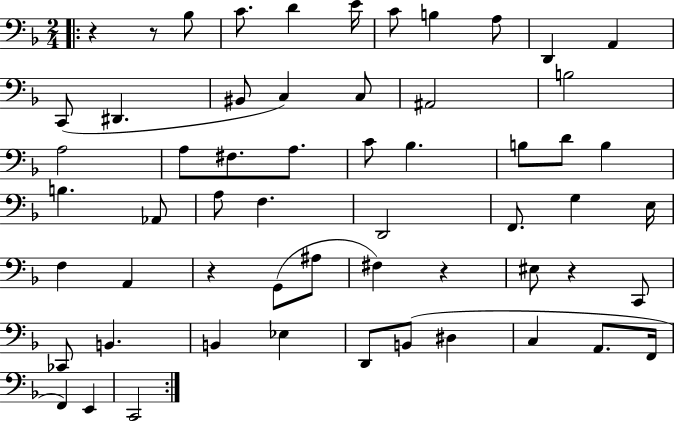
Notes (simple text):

R/q R/e Bb3/e C4/e. D4/q E4/s C4/e B3/q A3/e D2/q A2/q C2/e D#2/q. B#2/e C3/q C3/e A#2/h B3/h A3/h A3/e F#3/e. A3/e. C4/e Bb3/q. B3/e D4/e B3/q B3/q. Ab2/e A3/e F3/q. D2/h F2/e. G3/q E3/s F3/q A2/q R/q G2/e A#3/e F#3/q R/q E#3/e R/q C2/e Cb2/e B2/q. B2/q Eb3/q D2/e B2/e D#3/q C3/q A2/e. F2/s F2/q E2/q C2/h